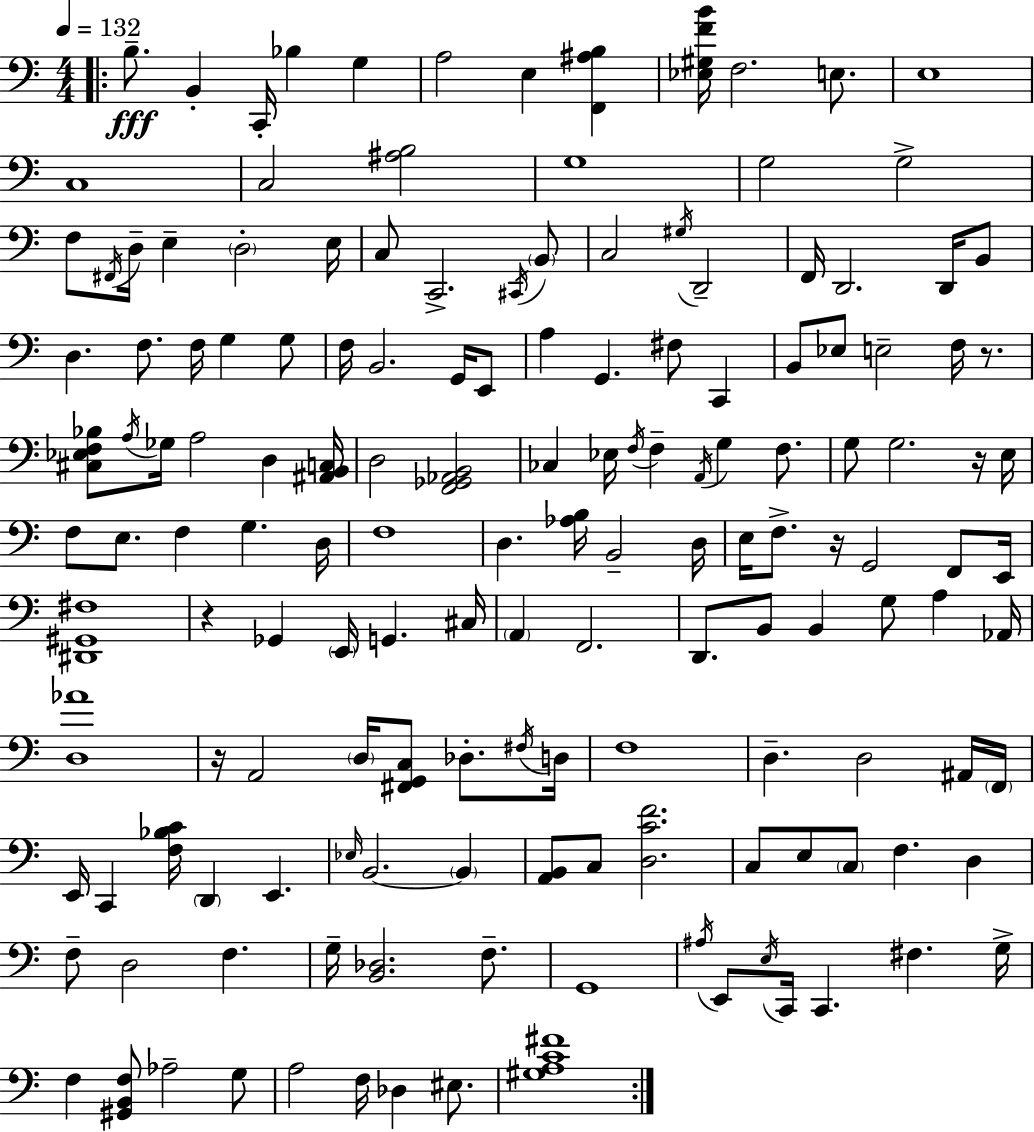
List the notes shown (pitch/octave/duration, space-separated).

B3/e. B2/q C2/s Bb3/q G3/q A3/h E3/q [F2,A#3,B3]/q [Eb3,G#3,F4,B4]/s F3/h. E3/e. E3/w C3/w C3/h [A#3,B3]/h G3/w G3/h G3/h F3/e {F#2/s} D3/s E3/q D3/h E3/s C3/e C2/h. {C#2/s} B2/e C3/h {G#3/s} D2/h F2/s D2/h. D2/s B2/e D3/q. F3/e. F3/s G3/q G3/e F3/s B2/h. G2/s E2/e A3/q G2/q. F#3/e C2/q B2/e Eb3/e E3/h F3/s R/e. [C#3,Eb3,F3,Bb3]/e {A3/s} Gb3/s A3/h D3/q [A#2,B2,C3]/s D3/h [F2,Gb2,Ab2,B2]/h Cb3/q Eb3/s {F3/s} F3/q {A2/s} G3/q F3/e. G3/e G3/h. R/s E3/s F3/e E3/e. F3/q G3/q. D3/s F3/w D3/q. [Ab3,B3]/s B2/h D3/s E3/s F3/e. R/s G2/h F2/e E2/s [D#2,G#2,F#3]/w R/q Gb2/q E2/s G2/q. C#3/s A2/q F2/h. D2/e. B2/e B2/q G3/e A3/q Ab2/s [D3,Ab4]/w R/s A2/h D3/s [F#2,G2,C3]/e Db3/e. {F#3/s} D3/s F3/w D3/q. D3/h A#2/s F2/s E2/s C2/q [F3,Bb3,C4]/s D2/q E2/q. {Eb3/s} B2/h. B2/q [A2,B2]/e C3/e [D3,C4,F4]/h. C3/e E3/e C3/e F3/q. D3/q F3/e D3/h F3/q. G3/s [B2,Db3]/h. F3/e. G2/w {A#3/s} E2/e {E3/s} C2/s C2/q. F#3/q. G3/s F3/q [G#2,B2,F3]/e Ab3/h G3/e A3/h F3/s Db3/q E#3/e. [G#3,A3,C4,F#4]/w